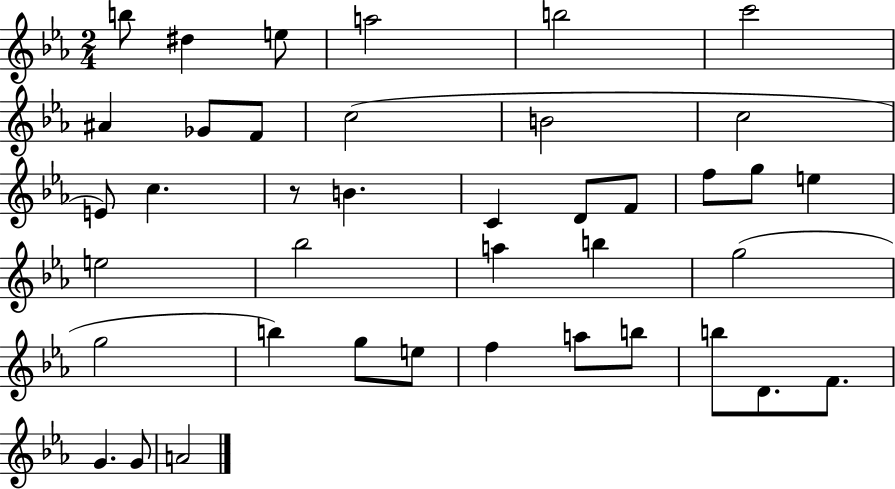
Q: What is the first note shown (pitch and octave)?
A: B5